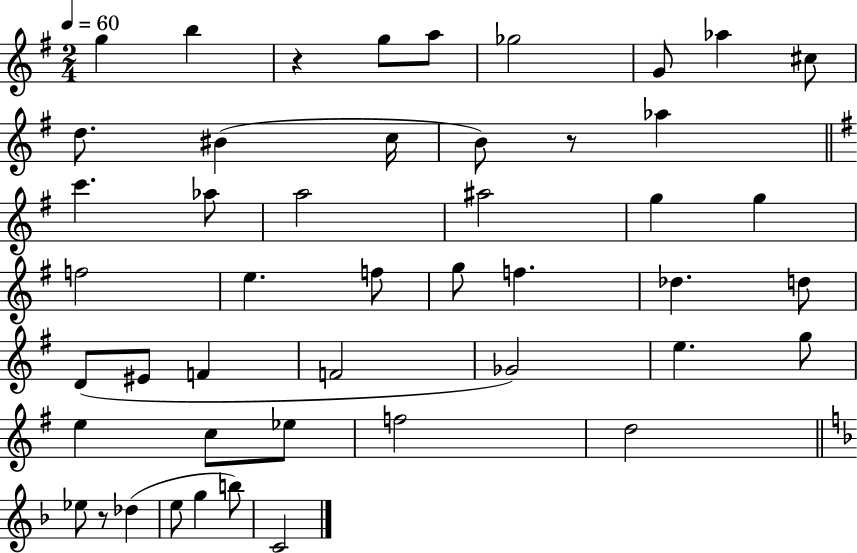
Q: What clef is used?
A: treble